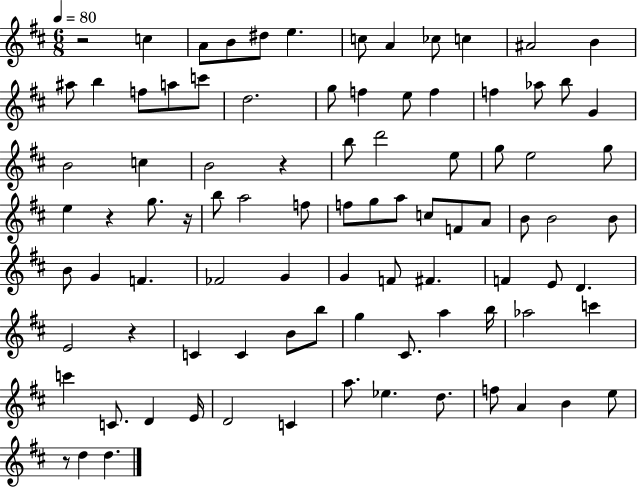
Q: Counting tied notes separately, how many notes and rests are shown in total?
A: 91